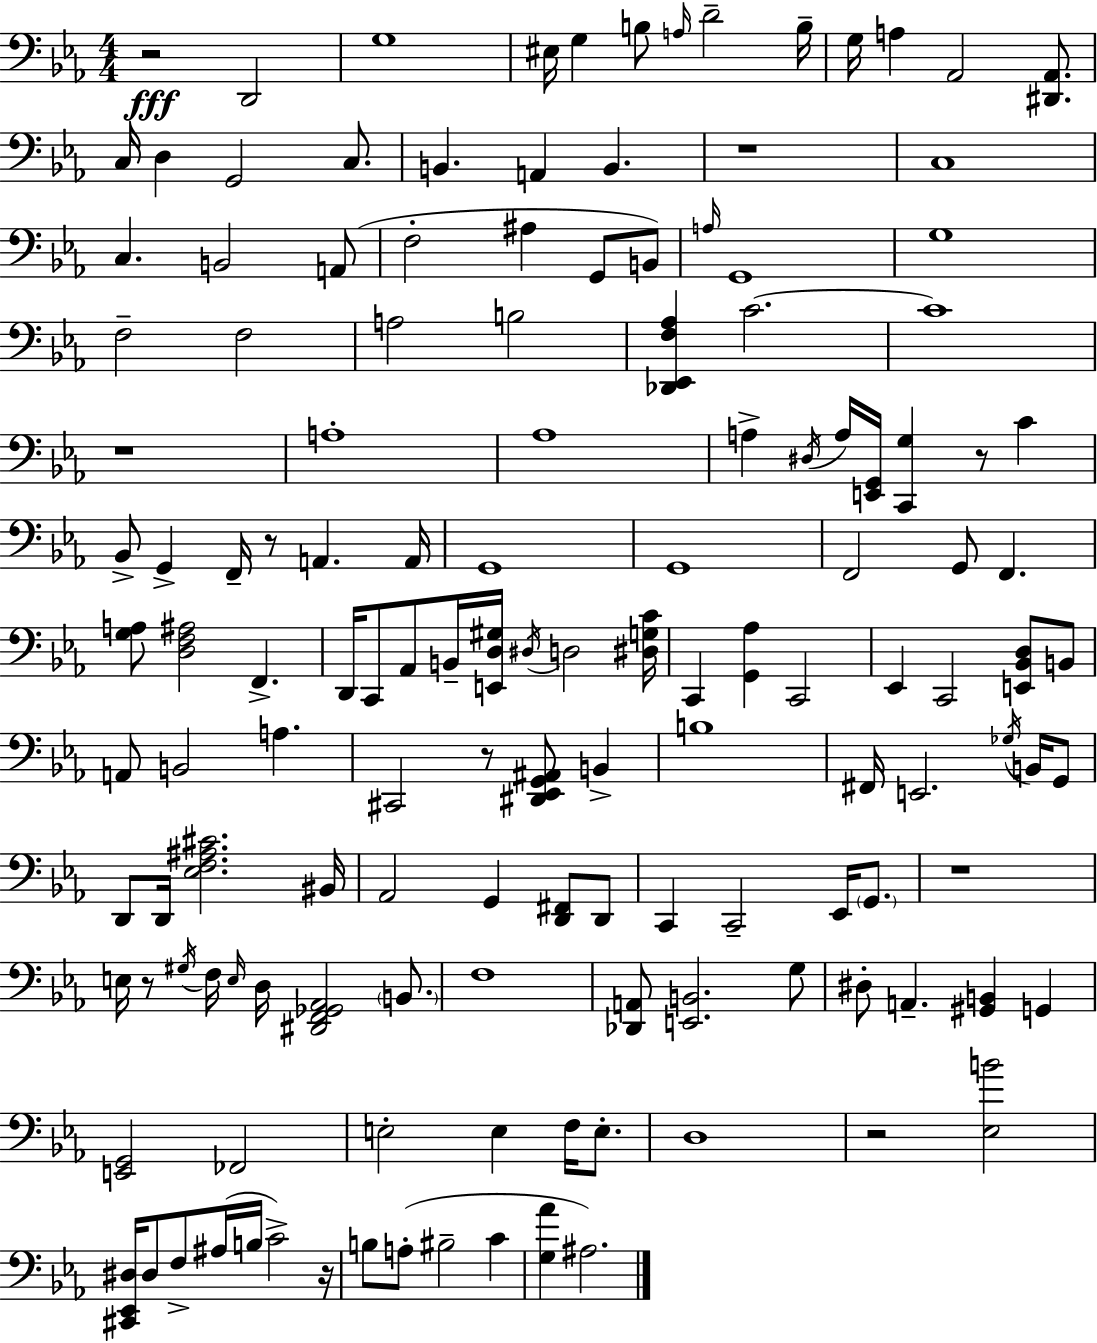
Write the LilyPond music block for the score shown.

{
  \clef bass
  \numericTimeSignature
  \time 4/4
  \key ees \major
  r2\fff d,2 | g1 | eis16 g4 b8 \grace { a16 } d'2-- b16-- | g16 a4 aes,2 <dis, aes,>8. | \break c16 d4 g,2 c8. | b,4. a,4 b,4. | r1 | c1 | \break c4. b,2 a,8( | f2-. ais4 g,8 b,8) | \grace { a16 } g,1 | g1 | \break f2-- f2 | a2 b2 | <des, ees, f aes>4 c'2.~ | c'1 | \break r1 | a1-. | aes1 | a4-> \acciaccatura { dis16 } a16 <e, g,>16 <c, g>4 r8 c'4 | \break bes,8-> g,4-> f,16-- r8 a,4. a,16 | g,1 | g,1 | f,2 g,8 f,4. | \break <g a>8 <d f ais>2 f,4.-> | d,16 c,8 aes,8 b,16-- <e, d gis>16 \acciaccatura { dis16 } d2 <dis g c'>16 | c,4 <g, aes>4 c,2 | ees,4 c,2 <e, bes, d>8 b,8 | \break a,8 b,2 a4. | cis,2 r8 <dis, ees, g, ais,>8 b,4-> | b1 | fis,16 e,2. \acciaccatura { ges16 } b,16 g,8 | \break d,8 d,16 <ees f ais cis'>2. bis,16 | aes,2 g,4 <d, fis,>8 d,8 | c,4 c,2-- ees,16 \parenthesize g,8. | r1 | \break e16 r8 \acciaccatura { gis16 } f16 \grace { e16 } d16 <dis, f, ges, aes,>2 \parenthesize b,8. | f1 | <des, a,>8 <e, b,>2. g8 | dis8-. a,4.-- <gis, b,>4 g,4 | \break <e, g,>2 fes,2 | e2-. e4 f16 e8.-. | d1 | r2 <ees b'>2 | \break <cis, ees, dis>16 dis8 f8-> ais16( b16 c'2->) r16 | b8 a8-.( bis2-- c'4 | <g aes'>4 ais2.) | \bar "|."
}